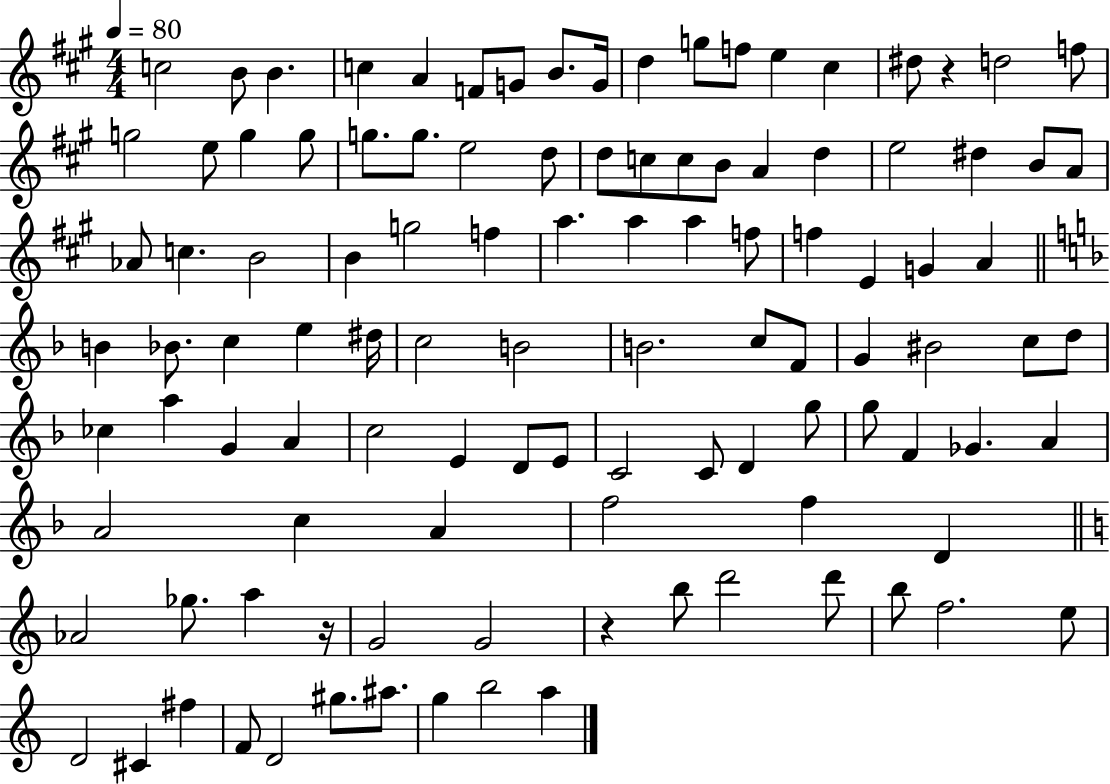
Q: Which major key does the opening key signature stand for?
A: A major